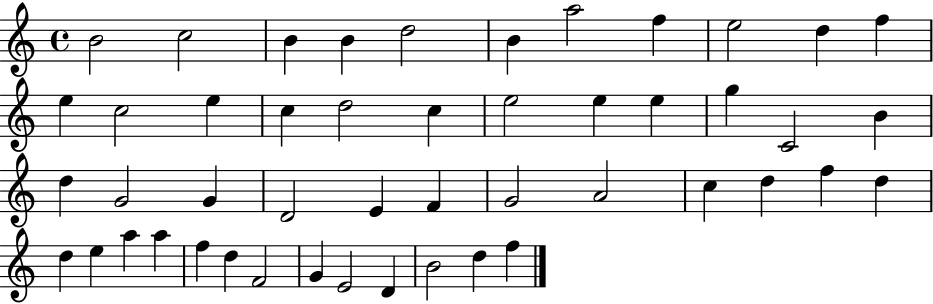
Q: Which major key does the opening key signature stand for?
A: C major